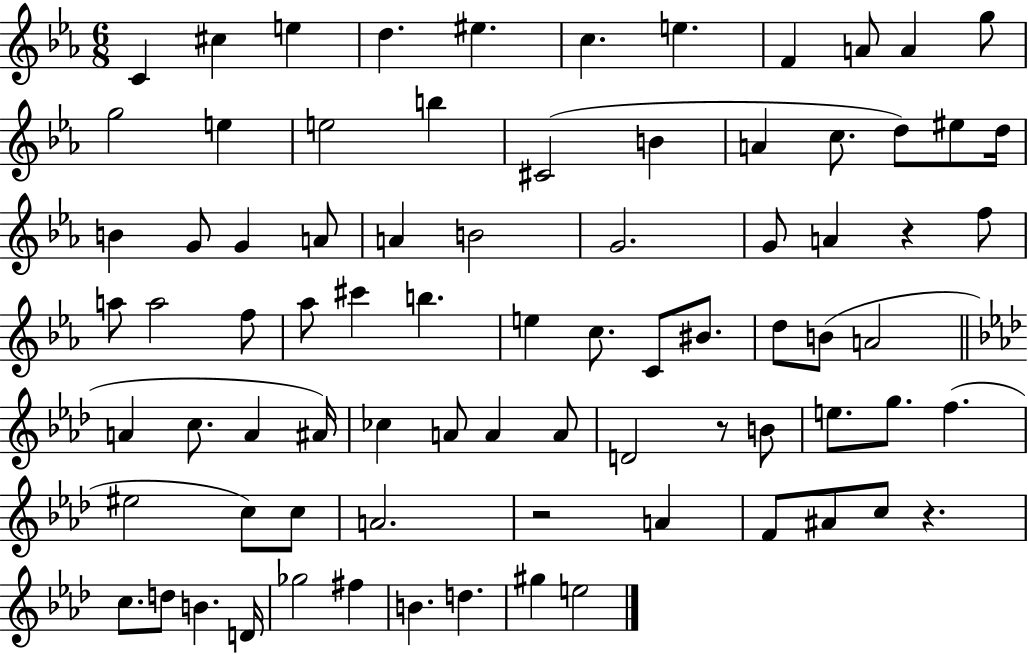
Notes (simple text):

C4/q C#5/q E5/q D5/q. E#5/q. C5/q. E5/q. F4/q A4/e A4/q G5/e G5/h E5/q E5/h B5/q C#4/h B4/q A4/q C5/e. D5/e E#5/e D5/s B4/q G4/e G4/q A4/e A4/q B4/h G4/h. G4/e A4/q R/q F5/e A5/e A5/h F5/e Ab5/e C#6/q B5/q. E5/q C5/e. C4/e B#4/e. D5/e B4/e A4/h A4/q C5/e. A4/q A#4/s Cb5/q A4/e A4/q A4/e D4/h R/e B4/e E5/e. G5/e. F5/q. E#5/h C5/e C5/e A4/h. R/h A4/q F4/e A#4/e C5/e R/q. C5/e. D5/e B4/q. D4/s Gb5/h F#5/q B4/q. D5/q. G#5/q E5/h